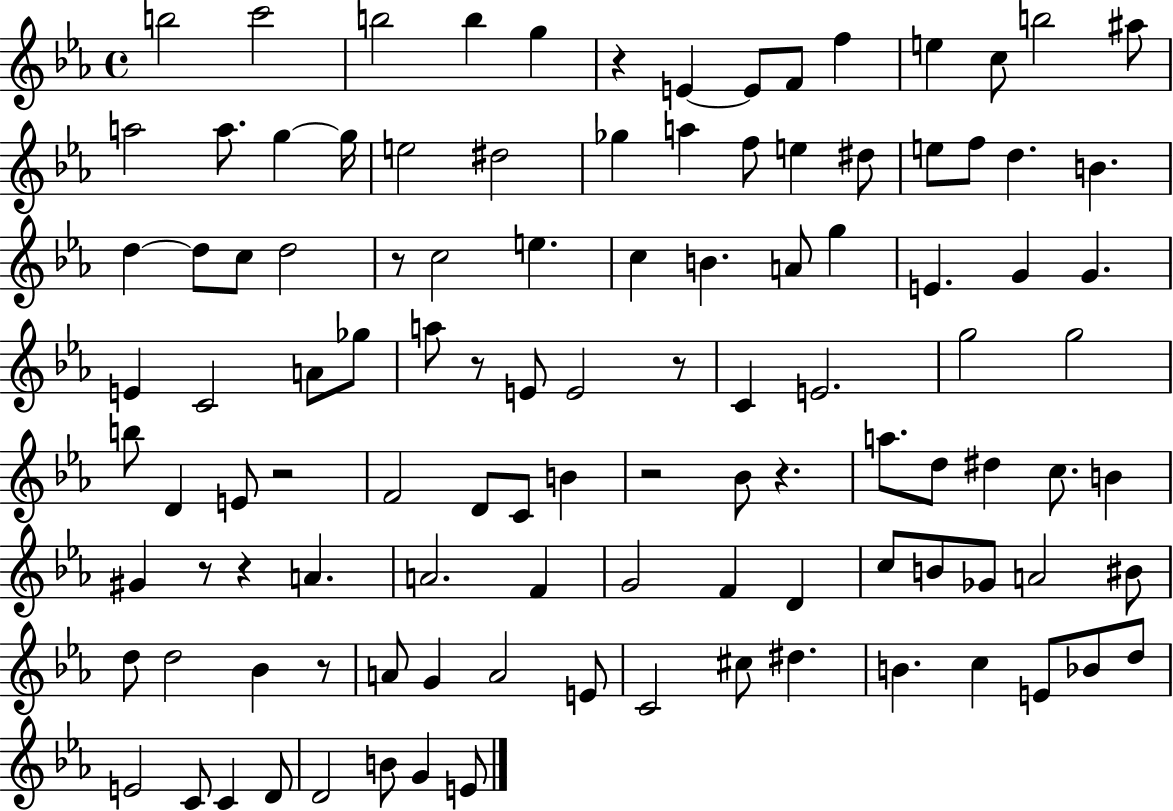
X:1
T:
M:C
L:1/8
K:Eb
=b4 c'4 | =b4 =b2 g2 | z2 =E2- =E F f2 | =e2 c =b4 ^a |
=a4 =a3/2 g2- g/2 | =e4 ^d4 | _g2 =a2 f =e2 ^d | =e f d3 =B3 |
d2- d c d4 | z c4 =e3 | c2 =B3 =A g2 | =E3 G2 G3 |
=E2 C4 =A _g | =a z =E =E4 z | C2 =E6 | g4 g4 |
=b D2 =E z4 | F4 D C =B2 | z4 B z3 | =a3/2 d ^d2 c3/2 =B2 |
^G2 z z2 =A3 | =A6 F2 | G4 F2 D2 | c =B _G =A4 ^B |
d d4 B2 z | =A G2 =A4 =E | C4 ^c ^d3 | =B3 c2 =E _B d |
=E4 C C2 D | D4 =B G2 =E |]